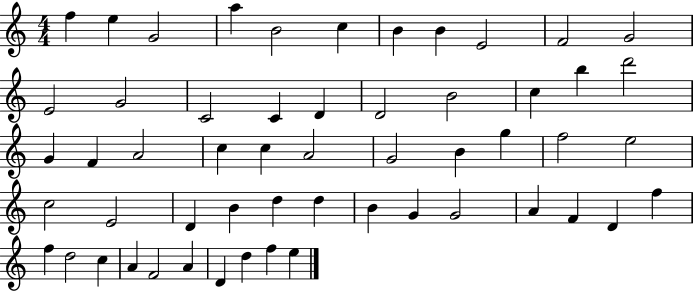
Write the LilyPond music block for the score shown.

{
  \clef treble
  \numericTimeSignature
  \time 4/4
  \key c \major
  f''4 e''4 g'2 | a''4 b'2 c''4 | b'4 b'4 e'2 | f'2 g'2 | \break e'2 g'2 | c'2 c'4 d'4 | d'2 b'2 | c''4 b''4 d'''2 | \break g'4 f'4 a'2 | c''4 c''4 a'2 | g'2 b'4 g''4 | f''2 e''2 | \break c''2 e'2 | d'4 b'4 d''4 d''4 | b'4 g'4 g'2 | a'4 f'4 d'4 f''4 | \break f''4 d''2 c''4 | a'4 f'2 a'4 | d'4 d''4 f''4 e''4 | \bar "|."
}